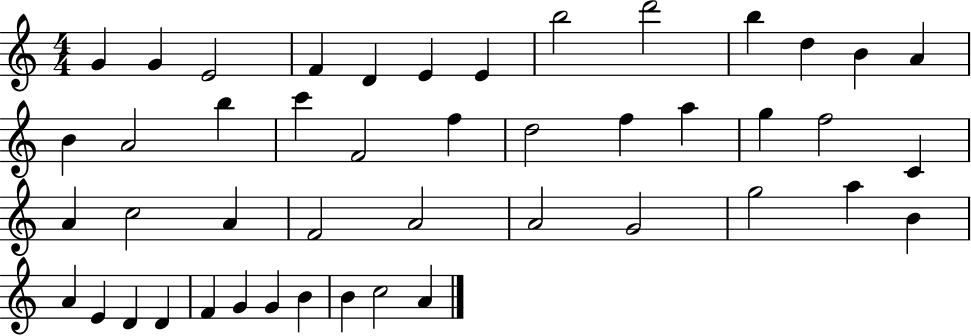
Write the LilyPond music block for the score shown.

{
  \clef treble
  \numericTimeSignature
  \time 4/4
  \key c \major
  g'4 g'4 e'2 | f'4 d'4 e'4 e'4 | b''2 d'''2 | b''4 d''4 b'4 a'4 | \break b'4 a'2 b''4 | c'''4 f'2 f''4 | d''2 f''4 a''4 | g''4 f''2 c'4 | \break a'4 c''2 a'4 | f'2 a'2 | a'2 g'2 | g''2 a''4 b'4 | \break a'4 e'4 d'4 d'4 | f'4 g'4 g'4 b'4 | b'4 c''2 a'4 | \bar "|."
}